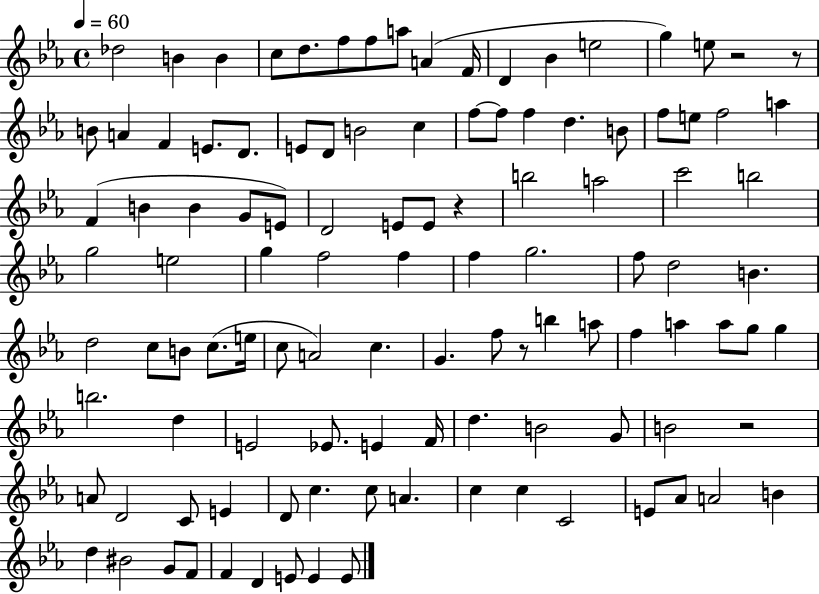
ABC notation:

X:1
T:
M:C
L:1/8
Q:1/4=60
K:Eb
_d4 =B2 =B2 | c d3/2 f f =a (=A2 F/2 | D2 B2 =e4 | g2) =e z4 z |
=B =A2 F2 =E3/2 D3/2 | =E D =B4 c2 | f- f f2 d3 =B | f =e f4 =a2 |
(F2 =B2 =B2 G =E) | D4 =E =E z2 | =b4 =a4 | c'4 =b4 |
g4 =e4 | g2 f4 f2 | f2 g6 | f d4 =B3 |
d4 c =B (c3/2 =e/2 | c =A4) c3 | G3 f z =b2 =a | f2 =a2 =a g g2 |
=b6 d2 | =E4 _E3/2 =E2 F/2 | d3 =B4 G | =B4 z4 |
=A D4 C =E2 | D c3 c =A3 | c2 c2 C4 | =E A =A4 =B2 |
d2 ^B4 G F | F2 D2 =E =E2 =E |]